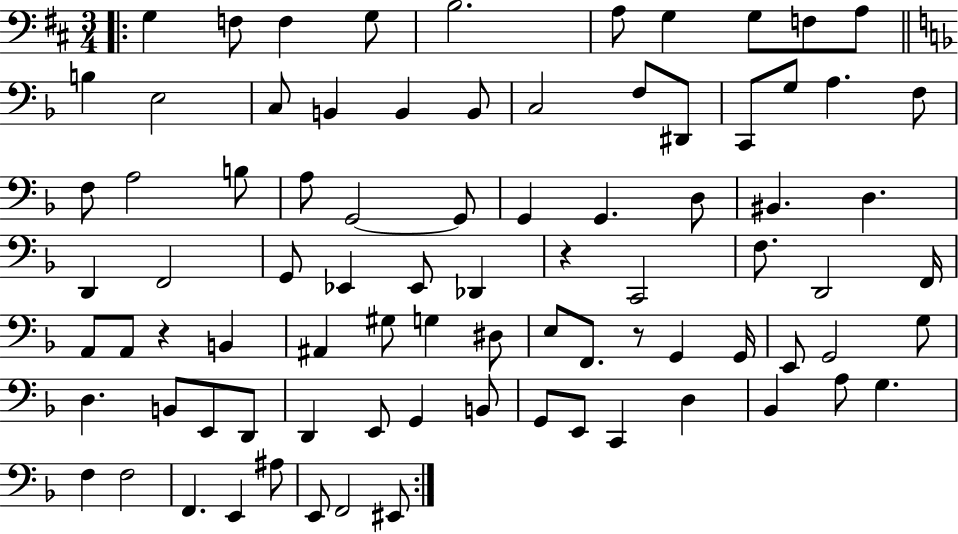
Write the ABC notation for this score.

X:1
T:
M:3/4
L:1/8
K:D clef=bass
|: G,2 =F, =F,2 G, | B,6 | A, G,2 G, =F, A, ||
K:Dm clef=bass
=B,2 E,4 | C, =B,,2 =B,,2 =B,, | C,4 F, ^D,, | C,, G, A,3 F, |
F, A,4 =B, | A, G,,4- G,, | G,,2 G,,3 D, | ^B,,3 D,3 |
D,,2 F,,4 | G,, _E,,2 _E,, _D,,2 | z2 C,,4 | F,3/2 D,,4 F,,/2 |
A,, A,, z2 =B,,2 | ^A,,2 ^G, =G,2 ^D, | E, F,,3/2 z G,,2 G,,/2 | E,, G,,4 G, |
D,3 =B,, E,, D,, | D,,2 E,, G,,2 =B,, | G,, E,, C,,2 D,2 | B,,2 A, G,3 |
F,2 F,4 | F,,3 E,,2 ^A, | E,, F,,4 ^E,, :|